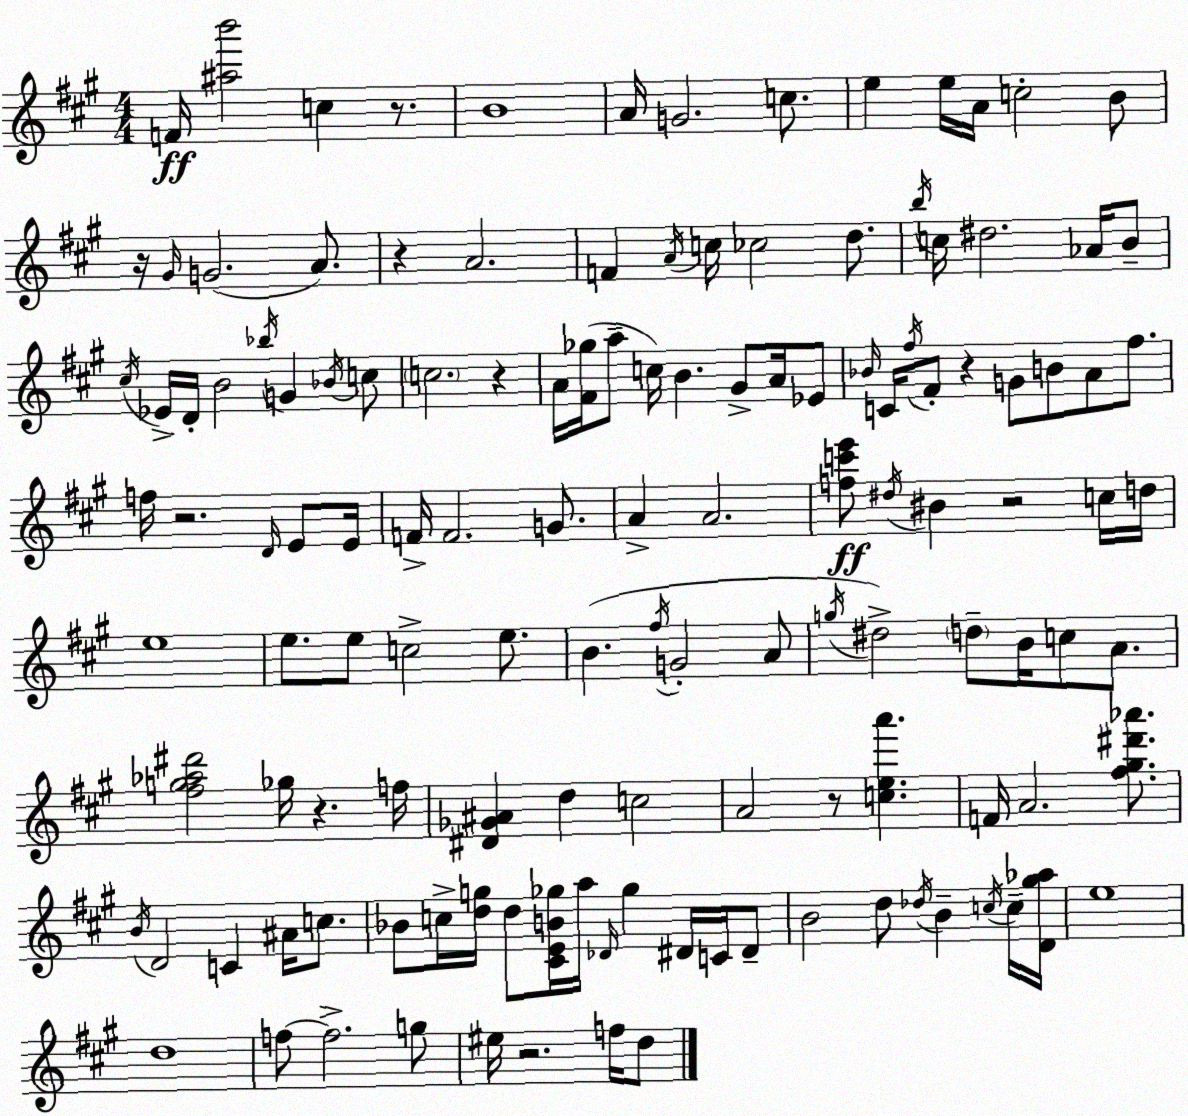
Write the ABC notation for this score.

X:1
T:
M:4/4
L:1/8
K:A
!ff!=F/2 [^ab']4 =c2 z3/2 | B8 | A/2 =G6 =c3/2 | e2 e/2 A/2 .=c4 B |
z/2 {G/2} (=G6 A3/2) | z2 A6 | =F2 {/A/2} =c/2 _c4 d3/2 | {/b/2} =c/2 ^d6 _A/2 !tenuto!B |
{/c/2} !accent!_E/2 .D/2 B4 {/_b/2} =G2 {/_B/2} =c | =c6 z2 | A/2 ([F_g]/2 !tenuto!a =c/2) B3 !accent!^G A/2 _E | {_B/2} =C/2 {/f/2} .F z2 =G =B A f3/2 |
=f/2 z6 {D/2} E E/2 | !accent!=F/2 =F6 =G3/2 | !accent!A2 A6 | !ff![=f=c'e'] {/^d/2} ^B2 z4 =c/2 =d/2 |
e8 | e3/2 e !accent!=c4 e3/2 | (B3 {/f/2} .=G4 A | {/=g/2} !accent!^d4) !tenuto!=d B/2 =c A3/2 |
[f=g_a^d']4 _g/2 z3 =f/2 | [^D_G^A]2 =d2 =c4 | A4 z [=cea']3 | =F/2 A6 [^fg^d'_a']3/2 |
{/B/2} D4 =C2 ^A/2 =c3/2 | _B !accent!=c/2 [d=g]/2 d [^CE=B_g]/2 a/2 {_D/2} _g2 ^D/2 =C/2 !tenuto!^D | B4 d {/_d/2} !tenuto!B2 {/=c/2} !tenuto!=c/2 [=Dg_a]/2 | e8 |
d8 | =f- !accent!=f6 =g | ^e/2 z6 =f/2 d |]